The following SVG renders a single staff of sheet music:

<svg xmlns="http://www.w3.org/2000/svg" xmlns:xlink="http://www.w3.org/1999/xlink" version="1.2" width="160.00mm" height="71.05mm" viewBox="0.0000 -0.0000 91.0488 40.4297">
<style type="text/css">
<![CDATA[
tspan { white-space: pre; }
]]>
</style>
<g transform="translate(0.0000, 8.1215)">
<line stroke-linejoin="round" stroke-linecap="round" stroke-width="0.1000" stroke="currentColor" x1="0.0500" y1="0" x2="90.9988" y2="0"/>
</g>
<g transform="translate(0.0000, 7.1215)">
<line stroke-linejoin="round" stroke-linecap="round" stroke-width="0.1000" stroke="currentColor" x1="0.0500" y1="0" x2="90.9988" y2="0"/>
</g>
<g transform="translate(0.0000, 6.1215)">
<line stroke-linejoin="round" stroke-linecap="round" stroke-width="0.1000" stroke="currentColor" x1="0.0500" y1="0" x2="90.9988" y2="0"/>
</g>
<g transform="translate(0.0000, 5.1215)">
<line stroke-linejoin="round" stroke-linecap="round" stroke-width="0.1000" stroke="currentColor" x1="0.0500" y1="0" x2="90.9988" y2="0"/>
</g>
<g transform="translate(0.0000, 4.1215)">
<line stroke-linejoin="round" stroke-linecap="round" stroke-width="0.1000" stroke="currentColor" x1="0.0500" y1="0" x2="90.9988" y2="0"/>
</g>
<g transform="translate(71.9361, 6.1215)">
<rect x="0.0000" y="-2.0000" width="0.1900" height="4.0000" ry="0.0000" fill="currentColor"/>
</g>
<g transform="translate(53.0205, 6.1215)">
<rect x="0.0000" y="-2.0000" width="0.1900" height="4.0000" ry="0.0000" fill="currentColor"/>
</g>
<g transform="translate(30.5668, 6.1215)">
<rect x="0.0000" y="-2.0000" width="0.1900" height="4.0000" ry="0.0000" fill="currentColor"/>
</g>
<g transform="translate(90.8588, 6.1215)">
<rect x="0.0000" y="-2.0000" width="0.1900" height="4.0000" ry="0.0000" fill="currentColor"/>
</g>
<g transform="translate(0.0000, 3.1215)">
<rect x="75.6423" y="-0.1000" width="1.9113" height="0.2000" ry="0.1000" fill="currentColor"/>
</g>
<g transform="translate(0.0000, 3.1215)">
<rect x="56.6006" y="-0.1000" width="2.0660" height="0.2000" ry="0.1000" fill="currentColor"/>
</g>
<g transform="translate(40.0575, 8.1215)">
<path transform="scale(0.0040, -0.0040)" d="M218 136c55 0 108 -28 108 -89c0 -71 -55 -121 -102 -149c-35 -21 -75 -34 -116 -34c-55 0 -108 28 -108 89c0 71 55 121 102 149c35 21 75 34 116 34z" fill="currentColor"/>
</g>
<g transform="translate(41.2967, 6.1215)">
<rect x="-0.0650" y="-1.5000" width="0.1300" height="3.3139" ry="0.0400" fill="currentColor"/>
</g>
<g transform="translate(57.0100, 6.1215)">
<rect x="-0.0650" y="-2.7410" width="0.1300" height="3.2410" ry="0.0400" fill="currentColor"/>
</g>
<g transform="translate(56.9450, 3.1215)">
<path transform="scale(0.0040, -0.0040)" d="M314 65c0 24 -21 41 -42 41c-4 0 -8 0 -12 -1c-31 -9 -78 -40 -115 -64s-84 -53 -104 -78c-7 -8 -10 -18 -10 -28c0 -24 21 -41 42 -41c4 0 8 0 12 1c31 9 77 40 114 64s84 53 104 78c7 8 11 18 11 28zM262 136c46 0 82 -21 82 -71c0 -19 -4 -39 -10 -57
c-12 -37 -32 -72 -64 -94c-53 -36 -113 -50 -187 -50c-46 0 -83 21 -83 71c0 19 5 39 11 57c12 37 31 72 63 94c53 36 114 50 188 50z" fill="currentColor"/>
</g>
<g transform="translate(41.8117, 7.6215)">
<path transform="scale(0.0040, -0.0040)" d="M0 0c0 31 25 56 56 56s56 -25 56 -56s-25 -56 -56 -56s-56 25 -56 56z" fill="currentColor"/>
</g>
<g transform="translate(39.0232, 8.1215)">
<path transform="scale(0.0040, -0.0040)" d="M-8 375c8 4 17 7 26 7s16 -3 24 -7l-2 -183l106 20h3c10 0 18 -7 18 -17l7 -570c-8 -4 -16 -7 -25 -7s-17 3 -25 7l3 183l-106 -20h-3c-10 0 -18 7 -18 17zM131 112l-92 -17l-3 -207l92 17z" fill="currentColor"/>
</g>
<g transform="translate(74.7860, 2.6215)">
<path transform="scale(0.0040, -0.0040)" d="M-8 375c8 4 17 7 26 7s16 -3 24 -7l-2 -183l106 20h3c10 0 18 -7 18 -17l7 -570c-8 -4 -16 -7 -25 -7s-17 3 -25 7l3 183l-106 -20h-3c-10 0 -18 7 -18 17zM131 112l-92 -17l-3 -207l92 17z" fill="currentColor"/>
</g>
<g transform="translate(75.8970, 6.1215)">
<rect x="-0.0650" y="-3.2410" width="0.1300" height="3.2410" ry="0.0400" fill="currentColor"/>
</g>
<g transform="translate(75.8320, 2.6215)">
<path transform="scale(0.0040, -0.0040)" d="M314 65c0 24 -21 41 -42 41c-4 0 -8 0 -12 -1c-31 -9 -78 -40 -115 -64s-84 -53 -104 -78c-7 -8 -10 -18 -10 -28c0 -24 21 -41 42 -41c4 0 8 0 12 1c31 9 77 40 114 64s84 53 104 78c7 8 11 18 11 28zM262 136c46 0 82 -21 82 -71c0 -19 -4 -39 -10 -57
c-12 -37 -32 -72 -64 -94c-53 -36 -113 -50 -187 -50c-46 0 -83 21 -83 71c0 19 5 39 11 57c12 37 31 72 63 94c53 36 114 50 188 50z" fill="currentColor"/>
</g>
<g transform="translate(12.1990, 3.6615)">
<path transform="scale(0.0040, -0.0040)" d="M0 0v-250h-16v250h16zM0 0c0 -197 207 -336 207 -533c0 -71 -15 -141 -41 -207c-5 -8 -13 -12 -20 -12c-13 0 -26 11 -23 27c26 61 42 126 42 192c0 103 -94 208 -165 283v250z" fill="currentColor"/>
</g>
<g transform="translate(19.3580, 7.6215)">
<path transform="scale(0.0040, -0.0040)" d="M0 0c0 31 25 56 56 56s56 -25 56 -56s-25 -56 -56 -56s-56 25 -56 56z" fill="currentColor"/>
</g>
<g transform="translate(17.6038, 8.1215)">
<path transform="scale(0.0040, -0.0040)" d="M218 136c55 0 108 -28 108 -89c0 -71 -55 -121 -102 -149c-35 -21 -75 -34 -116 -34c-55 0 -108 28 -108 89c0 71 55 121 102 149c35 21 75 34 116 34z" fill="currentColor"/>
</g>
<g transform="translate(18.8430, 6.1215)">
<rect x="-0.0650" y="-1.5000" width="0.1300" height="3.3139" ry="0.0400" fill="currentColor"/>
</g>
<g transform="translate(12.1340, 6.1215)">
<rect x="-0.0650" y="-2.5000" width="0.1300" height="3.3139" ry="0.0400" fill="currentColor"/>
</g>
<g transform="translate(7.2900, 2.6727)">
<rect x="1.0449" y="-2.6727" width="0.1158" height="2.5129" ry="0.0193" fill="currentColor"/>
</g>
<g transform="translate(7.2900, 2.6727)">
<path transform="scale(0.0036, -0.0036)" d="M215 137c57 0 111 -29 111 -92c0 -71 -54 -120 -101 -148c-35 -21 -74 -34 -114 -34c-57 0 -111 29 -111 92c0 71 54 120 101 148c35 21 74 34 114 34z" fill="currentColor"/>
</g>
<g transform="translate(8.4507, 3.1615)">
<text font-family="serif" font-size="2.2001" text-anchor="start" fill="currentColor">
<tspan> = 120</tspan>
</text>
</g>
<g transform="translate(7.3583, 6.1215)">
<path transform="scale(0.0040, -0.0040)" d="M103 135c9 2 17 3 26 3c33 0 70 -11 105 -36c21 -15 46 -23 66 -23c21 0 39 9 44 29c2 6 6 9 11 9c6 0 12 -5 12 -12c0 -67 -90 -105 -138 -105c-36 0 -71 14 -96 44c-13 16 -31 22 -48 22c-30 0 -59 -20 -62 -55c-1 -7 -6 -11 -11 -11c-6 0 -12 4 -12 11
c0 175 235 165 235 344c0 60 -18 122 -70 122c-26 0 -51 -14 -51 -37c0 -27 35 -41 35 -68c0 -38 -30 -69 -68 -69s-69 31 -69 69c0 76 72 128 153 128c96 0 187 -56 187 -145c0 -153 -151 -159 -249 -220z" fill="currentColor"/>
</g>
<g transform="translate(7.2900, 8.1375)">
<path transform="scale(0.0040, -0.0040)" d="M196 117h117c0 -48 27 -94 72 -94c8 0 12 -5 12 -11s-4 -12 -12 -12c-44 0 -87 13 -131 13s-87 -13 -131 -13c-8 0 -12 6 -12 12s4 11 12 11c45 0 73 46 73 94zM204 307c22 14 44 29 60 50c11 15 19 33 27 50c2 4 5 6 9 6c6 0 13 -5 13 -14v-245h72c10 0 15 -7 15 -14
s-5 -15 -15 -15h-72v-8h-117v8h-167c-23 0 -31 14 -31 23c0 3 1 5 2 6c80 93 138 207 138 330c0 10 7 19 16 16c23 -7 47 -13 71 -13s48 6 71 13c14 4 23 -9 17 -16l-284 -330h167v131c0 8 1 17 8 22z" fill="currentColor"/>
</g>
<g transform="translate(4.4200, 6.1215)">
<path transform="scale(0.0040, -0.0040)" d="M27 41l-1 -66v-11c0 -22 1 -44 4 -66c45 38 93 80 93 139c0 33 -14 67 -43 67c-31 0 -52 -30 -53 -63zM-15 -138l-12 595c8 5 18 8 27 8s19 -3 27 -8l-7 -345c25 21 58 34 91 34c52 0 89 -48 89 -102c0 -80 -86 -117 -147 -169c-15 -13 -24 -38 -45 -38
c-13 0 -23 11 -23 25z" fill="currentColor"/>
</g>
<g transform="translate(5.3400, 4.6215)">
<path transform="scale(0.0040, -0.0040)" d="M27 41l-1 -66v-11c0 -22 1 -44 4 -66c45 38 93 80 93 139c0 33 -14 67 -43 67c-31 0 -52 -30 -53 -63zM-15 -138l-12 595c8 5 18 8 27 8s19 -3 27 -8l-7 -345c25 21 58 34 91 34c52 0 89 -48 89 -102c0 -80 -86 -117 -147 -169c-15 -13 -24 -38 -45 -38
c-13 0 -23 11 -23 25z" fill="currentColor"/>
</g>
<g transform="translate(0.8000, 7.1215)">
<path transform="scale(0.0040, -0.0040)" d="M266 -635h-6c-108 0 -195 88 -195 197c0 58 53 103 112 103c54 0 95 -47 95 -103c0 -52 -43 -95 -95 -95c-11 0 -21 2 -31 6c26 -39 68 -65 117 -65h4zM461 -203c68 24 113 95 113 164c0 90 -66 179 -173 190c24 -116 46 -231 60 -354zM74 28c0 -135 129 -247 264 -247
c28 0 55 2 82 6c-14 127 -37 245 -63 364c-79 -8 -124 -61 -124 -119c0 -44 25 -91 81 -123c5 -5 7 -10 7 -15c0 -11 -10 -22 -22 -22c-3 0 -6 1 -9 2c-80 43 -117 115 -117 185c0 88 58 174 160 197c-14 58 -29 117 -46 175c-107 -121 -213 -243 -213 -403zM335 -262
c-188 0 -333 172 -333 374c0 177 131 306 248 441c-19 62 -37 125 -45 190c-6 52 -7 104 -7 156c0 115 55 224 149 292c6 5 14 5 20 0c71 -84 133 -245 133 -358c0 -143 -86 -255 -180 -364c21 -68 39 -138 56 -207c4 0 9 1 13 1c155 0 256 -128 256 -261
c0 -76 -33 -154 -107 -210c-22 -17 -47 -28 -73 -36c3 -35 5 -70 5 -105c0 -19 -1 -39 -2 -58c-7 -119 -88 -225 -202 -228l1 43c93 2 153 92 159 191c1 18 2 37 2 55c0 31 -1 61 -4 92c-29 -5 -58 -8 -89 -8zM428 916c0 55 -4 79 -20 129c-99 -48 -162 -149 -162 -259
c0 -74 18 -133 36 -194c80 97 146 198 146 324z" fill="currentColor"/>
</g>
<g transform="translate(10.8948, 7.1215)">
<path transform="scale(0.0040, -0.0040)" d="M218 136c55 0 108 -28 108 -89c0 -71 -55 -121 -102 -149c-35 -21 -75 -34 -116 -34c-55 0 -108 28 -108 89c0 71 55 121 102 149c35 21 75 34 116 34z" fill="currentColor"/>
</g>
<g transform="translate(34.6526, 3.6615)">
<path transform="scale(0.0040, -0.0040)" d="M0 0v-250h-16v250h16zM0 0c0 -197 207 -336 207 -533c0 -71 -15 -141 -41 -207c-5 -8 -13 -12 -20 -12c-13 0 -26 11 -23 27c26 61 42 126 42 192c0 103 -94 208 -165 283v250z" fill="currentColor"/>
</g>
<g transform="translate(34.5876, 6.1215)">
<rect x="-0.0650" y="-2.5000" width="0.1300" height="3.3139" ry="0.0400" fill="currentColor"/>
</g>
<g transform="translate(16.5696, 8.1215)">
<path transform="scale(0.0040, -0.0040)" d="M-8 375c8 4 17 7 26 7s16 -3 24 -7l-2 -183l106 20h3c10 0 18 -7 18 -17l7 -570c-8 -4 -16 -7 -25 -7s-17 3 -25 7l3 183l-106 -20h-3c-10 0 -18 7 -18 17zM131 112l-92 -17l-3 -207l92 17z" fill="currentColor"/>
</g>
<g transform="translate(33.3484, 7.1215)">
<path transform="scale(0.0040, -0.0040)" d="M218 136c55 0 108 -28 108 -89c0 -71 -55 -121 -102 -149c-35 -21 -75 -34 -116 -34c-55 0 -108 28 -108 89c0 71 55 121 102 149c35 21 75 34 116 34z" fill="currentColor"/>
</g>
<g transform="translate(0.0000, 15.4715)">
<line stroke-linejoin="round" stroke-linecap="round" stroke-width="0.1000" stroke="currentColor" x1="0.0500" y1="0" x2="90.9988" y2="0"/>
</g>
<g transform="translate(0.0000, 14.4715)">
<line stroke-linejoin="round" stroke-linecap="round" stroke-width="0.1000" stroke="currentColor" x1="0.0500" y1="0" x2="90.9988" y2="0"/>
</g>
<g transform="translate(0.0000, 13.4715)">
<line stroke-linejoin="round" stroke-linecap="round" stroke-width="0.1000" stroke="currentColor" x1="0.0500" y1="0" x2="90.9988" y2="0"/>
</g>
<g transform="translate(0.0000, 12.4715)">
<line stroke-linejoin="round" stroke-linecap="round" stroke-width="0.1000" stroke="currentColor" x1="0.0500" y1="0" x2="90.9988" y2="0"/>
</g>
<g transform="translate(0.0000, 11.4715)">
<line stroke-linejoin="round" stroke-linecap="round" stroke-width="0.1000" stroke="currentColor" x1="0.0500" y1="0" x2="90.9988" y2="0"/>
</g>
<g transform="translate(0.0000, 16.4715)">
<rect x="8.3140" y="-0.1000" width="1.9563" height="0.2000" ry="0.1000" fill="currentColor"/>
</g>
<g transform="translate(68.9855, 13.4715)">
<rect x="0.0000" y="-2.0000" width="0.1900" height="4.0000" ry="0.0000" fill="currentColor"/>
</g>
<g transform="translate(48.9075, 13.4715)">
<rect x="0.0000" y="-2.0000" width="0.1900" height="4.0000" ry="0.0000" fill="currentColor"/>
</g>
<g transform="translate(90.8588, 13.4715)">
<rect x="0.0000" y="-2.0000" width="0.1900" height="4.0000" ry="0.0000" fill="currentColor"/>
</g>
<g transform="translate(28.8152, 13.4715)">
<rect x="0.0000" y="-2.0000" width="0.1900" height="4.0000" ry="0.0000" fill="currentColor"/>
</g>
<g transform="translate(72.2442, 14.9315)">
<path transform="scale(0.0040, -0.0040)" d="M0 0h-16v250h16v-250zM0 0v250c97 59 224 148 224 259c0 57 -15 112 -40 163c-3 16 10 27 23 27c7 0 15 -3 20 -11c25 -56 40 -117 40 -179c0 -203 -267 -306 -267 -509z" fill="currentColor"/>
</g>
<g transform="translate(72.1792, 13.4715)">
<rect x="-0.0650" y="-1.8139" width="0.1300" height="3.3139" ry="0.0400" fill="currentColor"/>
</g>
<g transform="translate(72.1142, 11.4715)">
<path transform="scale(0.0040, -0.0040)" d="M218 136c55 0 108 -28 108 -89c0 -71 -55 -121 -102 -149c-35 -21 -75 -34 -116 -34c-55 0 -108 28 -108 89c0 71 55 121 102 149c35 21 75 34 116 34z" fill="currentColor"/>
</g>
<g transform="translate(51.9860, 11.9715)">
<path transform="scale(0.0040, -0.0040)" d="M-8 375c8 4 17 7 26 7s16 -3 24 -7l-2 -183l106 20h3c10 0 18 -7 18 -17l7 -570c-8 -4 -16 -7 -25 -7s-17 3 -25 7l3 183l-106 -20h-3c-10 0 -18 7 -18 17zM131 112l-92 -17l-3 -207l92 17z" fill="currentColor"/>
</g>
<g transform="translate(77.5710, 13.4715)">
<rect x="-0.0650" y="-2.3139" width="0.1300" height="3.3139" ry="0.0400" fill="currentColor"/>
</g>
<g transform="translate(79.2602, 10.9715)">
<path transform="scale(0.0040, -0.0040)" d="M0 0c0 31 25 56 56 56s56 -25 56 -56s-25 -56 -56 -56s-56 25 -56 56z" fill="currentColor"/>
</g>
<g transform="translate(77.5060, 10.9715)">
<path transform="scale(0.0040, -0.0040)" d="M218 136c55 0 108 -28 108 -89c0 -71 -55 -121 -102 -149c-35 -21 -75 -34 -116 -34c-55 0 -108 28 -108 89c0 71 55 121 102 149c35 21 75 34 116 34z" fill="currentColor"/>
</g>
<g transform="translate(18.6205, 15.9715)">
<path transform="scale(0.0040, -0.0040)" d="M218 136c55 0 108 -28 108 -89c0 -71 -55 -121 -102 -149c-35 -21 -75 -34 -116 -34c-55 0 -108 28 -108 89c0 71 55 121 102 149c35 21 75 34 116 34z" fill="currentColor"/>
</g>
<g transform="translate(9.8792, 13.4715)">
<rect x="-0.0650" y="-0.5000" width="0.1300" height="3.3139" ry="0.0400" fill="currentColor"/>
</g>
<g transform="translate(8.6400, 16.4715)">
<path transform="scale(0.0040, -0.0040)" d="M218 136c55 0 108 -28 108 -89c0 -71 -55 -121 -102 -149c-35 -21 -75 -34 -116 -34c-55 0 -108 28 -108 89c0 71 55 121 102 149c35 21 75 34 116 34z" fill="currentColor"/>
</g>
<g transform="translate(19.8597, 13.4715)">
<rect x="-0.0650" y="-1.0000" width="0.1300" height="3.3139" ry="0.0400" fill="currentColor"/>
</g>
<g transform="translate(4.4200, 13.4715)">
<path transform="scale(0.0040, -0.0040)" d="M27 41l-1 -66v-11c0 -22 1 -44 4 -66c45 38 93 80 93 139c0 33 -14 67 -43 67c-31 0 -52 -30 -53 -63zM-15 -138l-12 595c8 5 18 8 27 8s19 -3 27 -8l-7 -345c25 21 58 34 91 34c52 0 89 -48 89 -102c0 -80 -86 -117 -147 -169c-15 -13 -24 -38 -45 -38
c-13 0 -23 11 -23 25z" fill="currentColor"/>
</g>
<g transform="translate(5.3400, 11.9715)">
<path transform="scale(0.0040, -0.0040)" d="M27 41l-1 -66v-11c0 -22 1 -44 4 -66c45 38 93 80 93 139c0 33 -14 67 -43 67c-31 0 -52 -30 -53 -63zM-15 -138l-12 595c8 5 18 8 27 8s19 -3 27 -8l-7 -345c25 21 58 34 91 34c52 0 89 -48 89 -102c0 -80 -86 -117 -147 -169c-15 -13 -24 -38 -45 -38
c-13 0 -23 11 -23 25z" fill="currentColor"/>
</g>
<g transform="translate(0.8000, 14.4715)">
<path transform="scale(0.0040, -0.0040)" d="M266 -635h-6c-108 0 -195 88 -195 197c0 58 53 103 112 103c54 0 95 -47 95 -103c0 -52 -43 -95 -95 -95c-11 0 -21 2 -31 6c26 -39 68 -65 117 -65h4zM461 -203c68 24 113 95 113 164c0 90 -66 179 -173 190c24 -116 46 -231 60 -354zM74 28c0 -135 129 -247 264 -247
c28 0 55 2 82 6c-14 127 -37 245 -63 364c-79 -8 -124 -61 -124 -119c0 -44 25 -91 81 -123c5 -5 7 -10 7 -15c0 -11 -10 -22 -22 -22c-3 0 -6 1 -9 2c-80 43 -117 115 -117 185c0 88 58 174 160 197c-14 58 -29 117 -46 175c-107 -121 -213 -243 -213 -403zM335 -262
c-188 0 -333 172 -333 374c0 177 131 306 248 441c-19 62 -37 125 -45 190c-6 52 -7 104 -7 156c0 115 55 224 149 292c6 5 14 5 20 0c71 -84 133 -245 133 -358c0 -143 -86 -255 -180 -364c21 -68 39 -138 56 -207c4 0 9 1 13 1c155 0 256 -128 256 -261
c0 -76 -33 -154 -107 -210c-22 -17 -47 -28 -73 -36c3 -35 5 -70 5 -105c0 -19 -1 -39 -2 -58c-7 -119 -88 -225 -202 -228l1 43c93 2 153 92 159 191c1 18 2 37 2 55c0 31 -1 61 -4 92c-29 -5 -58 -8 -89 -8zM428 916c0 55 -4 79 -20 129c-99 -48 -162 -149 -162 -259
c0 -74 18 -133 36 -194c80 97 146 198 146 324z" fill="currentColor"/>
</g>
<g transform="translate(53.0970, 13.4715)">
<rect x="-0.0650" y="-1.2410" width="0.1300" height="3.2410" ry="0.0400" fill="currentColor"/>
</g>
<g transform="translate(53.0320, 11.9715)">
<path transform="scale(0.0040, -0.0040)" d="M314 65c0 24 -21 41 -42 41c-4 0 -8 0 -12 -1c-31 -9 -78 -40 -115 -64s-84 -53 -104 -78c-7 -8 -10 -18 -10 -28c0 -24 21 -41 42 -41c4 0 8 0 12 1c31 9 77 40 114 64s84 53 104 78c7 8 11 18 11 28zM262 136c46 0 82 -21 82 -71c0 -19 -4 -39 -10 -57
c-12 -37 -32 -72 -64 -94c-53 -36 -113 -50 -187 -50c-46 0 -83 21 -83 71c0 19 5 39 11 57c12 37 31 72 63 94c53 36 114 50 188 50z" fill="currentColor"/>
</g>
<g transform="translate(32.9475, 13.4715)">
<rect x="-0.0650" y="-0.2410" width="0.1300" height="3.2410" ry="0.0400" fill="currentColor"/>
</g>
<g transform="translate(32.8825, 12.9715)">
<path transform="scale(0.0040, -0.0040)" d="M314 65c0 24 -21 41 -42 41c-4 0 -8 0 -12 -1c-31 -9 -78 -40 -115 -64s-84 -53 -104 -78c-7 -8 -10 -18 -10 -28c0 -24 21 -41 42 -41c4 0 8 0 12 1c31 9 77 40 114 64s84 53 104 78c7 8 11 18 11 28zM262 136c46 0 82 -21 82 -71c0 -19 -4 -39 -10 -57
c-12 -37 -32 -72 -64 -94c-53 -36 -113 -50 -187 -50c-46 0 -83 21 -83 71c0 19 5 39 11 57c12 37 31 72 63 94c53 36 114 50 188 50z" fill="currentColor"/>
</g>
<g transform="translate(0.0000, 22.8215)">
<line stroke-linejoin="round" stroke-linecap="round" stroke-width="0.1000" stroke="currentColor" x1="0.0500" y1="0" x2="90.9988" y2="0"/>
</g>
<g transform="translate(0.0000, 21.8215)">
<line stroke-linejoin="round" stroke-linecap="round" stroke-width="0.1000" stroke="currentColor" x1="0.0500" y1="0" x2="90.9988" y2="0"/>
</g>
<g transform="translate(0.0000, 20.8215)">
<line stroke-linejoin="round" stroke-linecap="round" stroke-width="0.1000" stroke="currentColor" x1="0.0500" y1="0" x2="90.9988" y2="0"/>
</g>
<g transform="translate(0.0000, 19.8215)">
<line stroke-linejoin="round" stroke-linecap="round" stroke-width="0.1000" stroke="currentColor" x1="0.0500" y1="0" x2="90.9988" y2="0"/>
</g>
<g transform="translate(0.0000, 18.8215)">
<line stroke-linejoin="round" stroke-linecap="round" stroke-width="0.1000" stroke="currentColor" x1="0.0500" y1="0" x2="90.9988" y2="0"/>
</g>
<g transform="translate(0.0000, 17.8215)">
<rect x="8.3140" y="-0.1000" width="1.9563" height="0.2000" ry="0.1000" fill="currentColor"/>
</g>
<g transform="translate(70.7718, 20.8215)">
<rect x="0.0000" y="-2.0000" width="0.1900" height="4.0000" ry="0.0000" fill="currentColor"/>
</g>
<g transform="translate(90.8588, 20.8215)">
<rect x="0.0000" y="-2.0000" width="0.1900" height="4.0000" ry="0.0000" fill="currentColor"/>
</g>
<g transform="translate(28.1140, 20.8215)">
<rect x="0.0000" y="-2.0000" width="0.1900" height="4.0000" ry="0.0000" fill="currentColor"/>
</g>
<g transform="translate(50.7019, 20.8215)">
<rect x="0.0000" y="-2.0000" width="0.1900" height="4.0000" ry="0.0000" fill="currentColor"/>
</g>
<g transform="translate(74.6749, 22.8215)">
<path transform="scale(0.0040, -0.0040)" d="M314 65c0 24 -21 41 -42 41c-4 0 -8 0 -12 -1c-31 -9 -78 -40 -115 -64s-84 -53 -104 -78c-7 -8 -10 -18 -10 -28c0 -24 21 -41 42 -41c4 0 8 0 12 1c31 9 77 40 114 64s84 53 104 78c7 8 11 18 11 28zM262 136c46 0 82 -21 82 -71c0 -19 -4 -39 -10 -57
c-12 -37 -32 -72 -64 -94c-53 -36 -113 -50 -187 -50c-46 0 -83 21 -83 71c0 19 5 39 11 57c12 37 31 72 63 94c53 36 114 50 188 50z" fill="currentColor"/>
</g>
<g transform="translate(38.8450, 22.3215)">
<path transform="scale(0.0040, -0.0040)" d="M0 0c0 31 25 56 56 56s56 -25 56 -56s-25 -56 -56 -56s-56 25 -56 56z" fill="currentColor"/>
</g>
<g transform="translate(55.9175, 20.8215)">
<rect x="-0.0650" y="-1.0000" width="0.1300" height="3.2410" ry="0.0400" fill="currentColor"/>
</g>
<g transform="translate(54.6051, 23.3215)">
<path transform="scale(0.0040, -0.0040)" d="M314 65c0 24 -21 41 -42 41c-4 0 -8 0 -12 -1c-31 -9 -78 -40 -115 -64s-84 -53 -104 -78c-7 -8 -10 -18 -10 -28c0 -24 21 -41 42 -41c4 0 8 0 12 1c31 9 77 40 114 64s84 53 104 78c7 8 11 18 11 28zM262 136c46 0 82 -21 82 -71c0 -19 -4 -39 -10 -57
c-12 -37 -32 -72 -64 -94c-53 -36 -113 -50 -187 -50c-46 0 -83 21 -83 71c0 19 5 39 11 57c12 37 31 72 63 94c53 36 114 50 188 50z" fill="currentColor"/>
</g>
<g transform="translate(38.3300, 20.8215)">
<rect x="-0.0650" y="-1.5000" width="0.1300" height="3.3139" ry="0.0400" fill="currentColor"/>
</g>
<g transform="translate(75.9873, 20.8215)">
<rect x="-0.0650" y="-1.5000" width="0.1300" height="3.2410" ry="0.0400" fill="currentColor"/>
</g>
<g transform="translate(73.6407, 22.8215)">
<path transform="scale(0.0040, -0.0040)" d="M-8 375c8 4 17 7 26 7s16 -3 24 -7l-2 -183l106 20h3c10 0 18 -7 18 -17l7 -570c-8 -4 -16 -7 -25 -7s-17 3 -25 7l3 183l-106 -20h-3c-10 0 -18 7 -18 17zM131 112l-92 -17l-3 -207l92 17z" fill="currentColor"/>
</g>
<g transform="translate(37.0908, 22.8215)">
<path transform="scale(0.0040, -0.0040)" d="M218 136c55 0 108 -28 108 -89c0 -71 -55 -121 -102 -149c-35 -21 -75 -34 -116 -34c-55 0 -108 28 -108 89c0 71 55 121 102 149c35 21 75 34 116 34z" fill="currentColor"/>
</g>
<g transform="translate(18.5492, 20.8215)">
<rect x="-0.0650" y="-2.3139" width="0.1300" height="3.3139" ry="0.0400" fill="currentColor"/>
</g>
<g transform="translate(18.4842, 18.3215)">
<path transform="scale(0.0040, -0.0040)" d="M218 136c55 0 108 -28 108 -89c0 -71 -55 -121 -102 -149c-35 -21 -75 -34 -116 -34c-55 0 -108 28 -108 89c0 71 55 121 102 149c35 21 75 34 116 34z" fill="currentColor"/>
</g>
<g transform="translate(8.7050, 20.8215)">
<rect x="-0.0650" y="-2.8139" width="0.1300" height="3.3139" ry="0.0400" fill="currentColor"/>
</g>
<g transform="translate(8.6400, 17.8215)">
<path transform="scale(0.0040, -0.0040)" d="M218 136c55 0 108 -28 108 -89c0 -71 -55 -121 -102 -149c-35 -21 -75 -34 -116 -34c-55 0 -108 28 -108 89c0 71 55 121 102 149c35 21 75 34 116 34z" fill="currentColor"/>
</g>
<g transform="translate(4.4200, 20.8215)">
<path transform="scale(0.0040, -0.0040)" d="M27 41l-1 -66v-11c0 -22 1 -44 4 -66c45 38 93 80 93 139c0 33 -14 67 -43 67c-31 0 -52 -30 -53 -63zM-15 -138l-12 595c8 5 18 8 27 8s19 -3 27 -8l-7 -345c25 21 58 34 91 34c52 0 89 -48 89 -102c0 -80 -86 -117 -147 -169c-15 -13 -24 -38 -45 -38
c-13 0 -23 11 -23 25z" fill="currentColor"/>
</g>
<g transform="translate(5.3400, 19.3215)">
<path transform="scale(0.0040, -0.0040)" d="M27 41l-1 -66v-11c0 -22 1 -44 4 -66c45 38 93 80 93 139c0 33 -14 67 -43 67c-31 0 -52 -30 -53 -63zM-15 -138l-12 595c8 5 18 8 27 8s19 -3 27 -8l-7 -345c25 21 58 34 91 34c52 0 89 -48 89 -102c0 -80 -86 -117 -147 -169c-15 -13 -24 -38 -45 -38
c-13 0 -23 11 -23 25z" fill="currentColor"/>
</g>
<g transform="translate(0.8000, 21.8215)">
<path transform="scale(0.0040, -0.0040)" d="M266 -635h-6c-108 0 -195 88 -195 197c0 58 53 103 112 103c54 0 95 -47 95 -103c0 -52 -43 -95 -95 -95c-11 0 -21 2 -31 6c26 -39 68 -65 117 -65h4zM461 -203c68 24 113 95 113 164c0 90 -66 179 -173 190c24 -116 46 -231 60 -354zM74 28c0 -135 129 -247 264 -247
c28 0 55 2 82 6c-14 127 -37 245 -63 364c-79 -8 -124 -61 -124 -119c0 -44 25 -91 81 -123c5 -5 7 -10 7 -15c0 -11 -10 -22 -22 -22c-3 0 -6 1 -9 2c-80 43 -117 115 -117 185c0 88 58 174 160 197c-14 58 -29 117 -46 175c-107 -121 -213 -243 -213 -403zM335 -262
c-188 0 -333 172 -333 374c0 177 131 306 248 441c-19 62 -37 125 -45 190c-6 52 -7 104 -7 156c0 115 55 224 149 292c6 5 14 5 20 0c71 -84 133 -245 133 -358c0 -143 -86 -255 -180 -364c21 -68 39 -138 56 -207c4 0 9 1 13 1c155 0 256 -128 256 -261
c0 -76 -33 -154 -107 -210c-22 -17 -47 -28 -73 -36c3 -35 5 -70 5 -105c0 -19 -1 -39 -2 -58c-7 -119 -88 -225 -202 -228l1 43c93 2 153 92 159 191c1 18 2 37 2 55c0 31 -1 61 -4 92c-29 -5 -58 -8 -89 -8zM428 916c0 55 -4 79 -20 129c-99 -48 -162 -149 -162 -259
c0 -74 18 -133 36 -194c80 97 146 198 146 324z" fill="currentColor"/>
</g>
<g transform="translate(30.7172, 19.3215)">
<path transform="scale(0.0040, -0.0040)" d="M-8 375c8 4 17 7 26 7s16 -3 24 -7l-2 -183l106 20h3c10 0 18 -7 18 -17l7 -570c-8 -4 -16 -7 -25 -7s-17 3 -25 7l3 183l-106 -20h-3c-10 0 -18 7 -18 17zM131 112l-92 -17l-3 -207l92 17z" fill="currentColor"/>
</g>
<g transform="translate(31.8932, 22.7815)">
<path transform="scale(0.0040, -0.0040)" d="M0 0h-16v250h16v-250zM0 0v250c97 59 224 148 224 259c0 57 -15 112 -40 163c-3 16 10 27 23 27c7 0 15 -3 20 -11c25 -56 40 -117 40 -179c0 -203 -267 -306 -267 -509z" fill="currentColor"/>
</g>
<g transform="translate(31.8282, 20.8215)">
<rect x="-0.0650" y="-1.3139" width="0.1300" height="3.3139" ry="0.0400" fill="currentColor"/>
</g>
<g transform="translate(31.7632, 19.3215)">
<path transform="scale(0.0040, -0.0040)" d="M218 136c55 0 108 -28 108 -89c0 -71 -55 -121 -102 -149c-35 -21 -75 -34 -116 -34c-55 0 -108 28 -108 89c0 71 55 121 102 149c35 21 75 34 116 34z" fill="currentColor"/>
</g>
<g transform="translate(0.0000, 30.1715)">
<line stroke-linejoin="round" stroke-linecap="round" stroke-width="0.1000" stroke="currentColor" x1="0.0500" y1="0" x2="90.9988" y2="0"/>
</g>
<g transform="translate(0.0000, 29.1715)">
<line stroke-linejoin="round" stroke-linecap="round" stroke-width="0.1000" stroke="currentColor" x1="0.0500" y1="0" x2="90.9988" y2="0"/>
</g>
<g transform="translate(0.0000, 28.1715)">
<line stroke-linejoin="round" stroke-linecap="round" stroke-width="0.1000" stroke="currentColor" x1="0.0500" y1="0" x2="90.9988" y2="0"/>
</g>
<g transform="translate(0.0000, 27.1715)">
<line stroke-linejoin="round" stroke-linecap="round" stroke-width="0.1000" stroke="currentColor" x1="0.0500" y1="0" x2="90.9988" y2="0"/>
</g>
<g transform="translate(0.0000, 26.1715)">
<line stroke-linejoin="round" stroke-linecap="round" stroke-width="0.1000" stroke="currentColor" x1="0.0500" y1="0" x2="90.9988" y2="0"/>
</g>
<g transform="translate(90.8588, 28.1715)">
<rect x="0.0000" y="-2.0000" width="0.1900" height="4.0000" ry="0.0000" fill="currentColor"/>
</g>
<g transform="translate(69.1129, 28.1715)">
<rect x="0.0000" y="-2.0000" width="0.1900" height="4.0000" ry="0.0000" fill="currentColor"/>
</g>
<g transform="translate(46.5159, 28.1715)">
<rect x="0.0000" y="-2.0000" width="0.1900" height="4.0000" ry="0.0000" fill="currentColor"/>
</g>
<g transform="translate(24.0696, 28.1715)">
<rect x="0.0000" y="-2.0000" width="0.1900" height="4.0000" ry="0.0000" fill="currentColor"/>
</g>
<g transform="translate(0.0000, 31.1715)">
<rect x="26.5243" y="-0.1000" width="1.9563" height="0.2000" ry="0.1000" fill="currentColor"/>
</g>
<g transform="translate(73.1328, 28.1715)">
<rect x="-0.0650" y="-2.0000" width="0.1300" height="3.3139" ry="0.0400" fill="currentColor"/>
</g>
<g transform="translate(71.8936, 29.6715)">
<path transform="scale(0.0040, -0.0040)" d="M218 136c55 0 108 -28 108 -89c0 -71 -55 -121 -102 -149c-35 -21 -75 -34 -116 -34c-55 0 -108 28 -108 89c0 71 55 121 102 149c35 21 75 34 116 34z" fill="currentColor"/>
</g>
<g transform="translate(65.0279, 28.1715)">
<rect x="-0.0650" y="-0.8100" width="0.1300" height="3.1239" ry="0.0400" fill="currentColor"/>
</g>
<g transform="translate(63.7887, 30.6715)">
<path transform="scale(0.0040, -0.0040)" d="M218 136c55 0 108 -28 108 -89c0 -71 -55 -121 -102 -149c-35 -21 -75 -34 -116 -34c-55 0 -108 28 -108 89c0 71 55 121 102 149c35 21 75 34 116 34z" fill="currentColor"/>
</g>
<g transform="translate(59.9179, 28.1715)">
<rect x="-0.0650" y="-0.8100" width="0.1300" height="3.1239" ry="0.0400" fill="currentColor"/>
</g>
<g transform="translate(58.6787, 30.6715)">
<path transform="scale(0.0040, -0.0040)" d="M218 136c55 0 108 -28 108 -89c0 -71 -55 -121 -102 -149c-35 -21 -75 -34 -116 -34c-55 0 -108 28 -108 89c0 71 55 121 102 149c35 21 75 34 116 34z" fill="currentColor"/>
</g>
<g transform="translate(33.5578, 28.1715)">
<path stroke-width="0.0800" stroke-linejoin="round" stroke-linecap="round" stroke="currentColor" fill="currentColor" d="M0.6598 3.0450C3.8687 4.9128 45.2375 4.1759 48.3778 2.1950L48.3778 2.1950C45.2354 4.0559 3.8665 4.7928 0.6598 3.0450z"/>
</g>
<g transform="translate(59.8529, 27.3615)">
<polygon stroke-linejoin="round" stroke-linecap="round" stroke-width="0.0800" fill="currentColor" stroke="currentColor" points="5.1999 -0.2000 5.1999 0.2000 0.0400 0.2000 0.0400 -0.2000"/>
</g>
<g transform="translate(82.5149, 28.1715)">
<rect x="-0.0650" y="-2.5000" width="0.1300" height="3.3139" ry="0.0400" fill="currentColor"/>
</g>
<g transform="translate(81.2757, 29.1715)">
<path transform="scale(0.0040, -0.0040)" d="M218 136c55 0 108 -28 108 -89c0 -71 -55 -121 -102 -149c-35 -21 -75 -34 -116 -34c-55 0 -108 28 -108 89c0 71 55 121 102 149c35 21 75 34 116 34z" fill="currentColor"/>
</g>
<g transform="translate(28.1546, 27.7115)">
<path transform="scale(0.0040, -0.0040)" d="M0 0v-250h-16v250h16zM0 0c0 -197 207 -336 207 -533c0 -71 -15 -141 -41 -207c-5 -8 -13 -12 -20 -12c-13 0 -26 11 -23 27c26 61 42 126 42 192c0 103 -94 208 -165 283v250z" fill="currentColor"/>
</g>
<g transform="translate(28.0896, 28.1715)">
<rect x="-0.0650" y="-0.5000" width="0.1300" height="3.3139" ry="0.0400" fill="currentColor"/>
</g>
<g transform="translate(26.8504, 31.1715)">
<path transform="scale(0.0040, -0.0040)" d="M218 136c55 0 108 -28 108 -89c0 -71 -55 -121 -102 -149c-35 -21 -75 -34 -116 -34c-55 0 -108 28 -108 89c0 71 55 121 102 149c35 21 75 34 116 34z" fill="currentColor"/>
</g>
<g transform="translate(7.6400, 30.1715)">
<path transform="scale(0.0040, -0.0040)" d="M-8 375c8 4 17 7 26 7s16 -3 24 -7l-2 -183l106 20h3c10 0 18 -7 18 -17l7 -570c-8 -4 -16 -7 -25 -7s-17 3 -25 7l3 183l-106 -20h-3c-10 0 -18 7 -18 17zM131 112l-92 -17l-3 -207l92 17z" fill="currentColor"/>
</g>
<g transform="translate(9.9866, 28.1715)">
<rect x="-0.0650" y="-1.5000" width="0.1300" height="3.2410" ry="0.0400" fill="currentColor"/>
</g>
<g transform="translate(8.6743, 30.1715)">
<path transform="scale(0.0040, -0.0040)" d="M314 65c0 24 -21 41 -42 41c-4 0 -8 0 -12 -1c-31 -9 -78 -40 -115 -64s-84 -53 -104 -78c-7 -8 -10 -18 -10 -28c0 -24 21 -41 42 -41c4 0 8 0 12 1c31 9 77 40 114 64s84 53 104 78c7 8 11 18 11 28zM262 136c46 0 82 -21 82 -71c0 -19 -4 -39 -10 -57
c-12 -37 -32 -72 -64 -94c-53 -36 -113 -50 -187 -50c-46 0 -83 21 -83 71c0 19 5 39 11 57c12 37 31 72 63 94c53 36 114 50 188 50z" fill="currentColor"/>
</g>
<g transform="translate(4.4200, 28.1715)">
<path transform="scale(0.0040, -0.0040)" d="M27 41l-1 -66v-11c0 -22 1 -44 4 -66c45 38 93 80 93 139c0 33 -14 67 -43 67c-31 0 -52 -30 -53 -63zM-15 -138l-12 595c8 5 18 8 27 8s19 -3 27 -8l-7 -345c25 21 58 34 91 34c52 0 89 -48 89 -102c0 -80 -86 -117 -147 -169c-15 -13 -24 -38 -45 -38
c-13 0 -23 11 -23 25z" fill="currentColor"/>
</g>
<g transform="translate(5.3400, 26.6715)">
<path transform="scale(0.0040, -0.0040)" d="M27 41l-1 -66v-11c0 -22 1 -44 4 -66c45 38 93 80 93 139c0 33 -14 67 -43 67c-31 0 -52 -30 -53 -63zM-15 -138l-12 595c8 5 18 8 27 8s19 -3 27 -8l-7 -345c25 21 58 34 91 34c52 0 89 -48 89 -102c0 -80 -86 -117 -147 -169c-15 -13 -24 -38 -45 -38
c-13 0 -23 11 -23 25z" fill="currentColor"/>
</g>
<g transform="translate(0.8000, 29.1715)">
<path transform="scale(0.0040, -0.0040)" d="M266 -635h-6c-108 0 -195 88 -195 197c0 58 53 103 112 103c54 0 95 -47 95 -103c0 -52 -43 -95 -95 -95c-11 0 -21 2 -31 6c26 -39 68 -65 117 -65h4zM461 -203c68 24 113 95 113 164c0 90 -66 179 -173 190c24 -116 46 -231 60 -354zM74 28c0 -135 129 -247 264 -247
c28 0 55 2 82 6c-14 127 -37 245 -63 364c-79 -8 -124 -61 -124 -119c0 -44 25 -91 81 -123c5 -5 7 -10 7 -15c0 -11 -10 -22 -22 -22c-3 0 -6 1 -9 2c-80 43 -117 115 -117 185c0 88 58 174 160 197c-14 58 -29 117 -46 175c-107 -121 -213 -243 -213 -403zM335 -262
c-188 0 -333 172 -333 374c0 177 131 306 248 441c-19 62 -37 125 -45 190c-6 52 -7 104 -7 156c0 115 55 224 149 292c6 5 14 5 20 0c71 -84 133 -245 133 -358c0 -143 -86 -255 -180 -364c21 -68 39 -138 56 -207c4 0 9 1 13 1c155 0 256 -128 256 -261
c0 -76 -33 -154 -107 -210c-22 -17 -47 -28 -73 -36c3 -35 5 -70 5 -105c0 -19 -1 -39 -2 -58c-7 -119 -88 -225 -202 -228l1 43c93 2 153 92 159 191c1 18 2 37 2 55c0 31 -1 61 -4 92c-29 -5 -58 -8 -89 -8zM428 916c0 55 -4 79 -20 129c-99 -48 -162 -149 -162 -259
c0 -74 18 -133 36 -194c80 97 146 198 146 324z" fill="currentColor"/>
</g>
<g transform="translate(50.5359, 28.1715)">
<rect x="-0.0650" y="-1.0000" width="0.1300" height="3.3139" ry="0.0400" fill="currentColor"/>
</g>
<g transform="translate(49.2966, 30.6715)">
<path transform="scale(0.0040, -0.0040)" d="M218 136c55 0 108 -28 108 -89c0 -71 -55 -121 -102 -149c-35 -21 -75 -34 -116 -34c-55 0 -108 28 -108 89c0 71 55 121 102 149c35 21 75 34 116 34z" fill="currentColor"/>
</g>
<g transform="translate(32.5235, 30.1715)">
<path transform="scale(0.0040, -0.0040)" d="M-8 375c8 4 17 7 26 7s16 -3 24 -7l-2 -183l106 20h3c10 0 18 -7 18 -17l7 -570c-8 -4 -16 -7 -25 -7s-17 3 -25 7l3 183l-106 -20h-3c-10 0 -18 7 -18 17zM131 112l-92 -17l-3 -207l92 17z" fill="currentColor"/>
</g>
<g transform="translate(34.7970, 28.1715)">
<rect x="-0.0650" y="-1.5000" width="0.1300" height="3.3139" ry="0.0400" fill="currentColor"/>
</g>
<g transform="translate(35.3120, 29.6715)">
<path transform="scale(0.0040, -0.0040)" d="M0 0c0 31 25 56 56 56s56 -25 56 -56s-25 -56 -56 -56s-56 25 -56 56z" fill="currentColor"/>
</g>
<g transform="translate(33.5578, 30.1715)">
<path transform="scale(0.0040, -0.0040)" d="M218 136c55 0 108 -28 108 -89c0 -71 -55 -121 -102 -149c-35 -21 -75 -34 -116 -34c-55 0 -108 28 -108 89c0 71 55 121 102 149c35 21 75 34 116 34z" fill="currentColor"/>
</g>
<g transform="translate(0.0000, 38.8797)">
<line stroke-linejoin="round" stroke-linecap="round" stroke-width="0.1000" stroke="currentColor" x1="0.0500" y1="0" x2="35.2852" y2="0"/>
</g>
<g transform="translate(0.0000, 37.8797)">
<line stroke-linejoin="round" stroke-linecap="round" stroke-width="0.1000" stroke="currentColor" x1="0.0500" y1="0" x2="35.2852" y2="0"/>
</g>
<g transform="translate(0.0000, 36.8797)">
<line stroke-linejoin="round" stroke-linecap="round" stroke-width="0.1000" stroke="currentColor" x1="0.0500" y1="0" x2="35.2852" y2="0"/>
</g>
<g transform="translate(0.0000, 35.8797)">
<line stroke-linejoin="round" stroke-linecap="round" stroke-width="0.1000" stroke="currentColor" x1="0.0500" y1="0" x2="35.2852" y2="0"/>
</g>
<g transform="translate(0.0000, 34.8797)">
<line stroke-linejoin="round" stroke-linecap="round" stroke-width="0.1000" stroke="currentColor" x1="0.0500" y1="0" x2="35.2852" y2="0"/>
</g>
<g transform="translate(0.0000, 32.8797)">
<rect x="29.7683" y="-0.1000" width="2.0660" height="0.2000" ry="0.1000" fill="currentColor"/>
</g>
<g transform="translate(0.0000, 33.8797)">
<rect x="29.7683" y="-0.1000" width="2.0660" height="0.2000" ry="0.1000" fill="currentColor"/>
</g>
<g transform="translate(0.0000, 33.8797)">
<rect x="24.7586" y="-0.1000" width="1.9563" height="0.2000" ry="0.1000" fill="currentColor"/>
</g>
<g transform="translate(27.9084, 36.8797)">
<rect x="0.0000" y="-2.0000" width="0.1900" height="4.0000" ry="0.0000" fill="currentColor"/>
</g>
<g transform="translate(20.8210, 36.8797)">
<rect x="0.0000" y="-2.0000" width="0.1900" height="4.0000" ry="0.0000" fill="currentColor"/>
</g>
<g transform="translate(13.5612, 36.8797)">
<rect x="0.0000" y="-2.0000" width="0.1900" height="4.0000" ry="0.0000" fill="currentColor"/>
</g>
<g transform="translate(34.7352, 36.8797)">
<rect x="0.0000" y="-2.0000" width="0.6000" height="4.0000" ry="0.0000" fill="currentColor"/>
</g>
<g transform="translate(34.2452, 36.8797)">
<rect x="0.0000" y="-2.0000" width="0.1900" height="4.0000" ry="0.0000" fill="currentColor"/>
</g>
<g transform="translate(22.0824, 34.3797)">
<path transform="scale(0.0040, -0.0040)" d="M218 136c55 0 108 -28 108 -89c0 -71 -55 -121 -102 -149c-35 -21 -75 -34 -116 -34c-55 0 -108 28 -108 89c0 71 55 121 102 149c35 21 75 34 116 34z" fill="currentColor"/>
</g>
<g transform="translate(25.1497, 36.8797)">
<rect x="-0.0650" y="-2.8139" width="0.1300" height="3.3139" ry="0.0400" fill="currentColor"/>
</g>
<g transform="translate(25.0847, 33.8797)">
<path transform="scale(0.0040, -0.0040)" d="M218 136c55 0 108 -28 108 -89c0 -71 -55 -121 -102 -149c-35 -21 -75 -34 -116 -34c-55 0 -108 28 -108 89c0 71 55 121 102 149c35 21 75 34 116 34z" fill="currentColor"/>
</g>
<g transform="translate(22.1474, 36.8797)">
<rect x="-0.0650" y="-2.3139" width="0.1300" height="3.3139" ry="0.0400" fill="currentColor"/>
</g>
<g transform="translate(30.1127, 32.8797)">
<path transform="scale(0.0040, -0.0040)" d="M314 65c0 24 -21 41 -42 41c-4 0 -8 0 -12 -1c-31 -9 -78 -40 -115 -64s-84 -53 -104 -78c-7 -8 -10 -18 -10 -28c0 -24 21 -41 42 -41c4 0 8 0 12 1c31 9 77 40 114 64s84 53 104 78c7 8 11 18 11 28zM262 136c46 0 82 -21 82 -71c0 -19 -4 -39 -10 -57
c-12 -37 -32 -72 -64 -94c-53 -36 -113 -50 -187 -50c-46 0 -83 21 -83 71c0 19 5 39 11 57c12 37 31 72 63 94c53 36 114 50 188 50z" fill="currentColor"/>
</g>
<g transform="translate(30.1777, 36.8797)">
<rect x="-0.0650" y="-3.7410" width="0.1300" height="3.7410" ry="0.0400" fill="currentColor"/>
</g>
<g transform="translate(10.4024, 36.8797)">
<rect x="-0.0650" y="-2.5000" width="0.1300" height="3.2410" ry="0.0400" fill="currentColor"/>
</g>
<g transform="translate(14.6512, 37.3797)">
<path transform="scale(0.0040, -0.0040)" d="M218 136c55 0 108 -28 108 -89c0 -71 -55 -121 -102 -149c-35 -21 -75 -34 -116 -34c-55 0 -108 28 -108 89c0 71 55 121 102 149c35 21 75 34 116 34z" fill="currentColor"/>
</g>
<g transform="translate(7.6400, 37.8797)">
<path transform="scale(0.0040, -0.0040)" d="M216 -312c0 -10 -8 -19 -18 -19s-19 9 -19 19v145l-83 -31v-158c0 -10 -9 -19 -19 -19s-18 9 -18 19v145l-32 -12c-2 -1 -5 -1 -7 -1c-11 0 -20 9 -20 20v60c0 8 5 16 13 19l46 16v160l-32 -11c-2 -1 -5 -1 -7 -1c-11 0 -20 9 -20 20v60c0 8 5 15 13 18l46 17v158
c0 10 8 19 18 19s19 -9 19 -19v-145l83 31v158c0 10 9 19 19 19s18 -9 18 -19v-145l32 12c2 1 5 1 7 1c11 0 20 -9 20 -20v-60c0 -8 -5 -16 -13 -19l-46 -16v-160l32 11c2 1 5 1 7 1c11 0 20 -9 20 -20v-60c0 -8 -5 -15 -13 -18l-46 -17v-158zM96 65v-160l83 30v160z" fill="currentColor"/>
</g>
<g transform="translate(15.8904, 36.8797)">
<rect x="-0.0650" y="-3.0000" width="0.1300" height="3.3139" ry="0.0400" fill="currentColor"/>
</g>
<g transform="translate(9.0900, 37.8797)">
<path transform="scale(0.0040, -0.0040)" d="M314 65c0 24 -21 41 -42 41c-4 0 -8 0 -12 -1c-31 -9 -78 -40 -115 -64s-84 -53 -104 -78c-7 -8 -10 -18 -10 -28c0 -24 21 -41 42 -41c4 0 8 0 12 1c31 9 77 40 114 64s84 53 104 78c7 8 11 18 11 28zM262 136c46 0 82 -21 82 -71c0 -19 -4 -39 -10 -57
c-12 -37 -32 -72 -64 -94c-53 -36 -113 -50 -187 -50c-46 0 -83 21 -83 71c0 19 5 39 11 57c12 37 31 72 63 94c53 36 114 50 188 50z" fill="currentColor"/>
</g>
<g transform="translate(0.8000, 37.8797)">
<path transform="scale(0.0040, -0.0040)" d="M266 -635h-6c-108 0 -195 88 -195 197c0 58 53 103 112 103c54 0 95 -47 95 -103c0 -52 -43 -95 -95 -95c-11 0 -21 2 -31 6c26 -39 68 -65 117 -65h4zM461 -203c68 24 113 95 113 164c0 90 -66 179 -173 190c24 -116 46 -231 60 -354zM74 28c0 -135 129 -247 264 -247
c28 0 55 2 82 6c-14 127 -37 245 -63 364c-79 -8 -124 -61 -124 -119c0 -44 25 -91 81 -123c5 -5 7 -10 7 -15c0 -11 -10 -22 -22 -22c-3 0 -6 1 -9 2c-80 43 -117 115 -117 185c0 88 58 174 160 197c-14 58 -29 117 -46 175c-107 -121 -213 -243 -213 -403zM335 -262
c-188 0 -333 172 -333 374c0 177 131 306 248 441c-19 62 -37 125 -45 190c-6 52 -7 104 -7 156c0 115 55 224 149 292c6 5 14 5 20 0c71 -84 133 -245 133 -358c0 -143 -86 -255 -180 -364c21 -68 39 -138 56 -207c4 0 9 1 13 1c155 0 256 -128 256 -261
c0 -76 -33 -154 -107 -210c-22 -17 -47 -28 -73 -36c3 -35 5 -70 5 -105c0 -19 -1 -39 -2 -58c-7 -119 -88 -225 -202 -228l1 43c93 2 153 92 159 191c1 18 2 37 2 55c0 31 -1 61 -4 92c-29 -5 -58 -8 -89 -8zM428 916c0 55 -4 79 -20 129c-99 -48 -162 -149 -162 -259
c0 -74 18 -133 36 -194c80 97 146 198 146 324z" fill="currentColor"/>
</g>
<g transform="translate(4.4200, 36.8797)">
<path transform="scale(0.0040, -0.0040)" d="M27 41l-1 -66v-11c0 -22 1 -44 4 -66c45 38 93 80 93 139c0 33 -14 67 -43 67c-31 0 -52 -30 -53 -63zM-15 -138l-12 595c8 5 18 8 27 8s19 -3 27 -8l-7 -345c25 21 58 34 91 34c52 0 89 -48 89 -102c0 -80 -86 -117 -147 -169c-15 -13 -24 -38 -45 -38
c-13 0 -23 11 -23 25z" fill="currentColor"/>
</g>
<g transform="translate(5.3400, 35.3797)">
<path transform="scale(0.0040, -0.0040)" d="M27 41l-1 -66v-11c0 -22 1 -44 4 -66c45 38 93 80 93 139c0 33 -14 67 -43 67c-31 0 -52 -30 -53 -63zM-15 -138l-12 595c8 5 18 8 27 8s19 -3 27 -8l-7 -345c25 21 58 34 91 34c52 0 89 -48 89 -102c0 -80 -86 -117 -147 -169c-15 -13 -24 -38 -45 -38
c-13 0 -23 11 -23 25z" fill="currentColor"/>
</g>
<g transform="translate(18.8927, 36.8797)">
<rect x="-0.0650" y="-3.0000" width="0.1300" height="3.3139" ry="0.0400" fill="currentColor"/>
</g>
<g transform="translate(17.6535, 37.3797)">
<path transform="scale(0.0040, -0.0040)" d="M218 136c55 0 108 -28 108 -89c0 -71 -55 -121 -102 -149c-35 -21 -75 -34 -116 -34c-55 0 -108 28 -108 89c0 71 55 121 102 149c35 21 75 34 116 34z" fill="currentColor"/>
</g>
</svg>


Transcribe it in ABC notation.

X:1
T:
M:2/4
L:1/8
Q:1/4=120
K:Bb
G =E3 | G =E3 | a4 | =b4 |
C2 D2 | c4 | =e4 | f g3 |
a2 g2 | =e _E3 | D4 | =E4 |
=E4 | C (=E3 | D2 D D | F2 G2) |
^G4 | A2 A2 | g2 a2 | c'4 |]